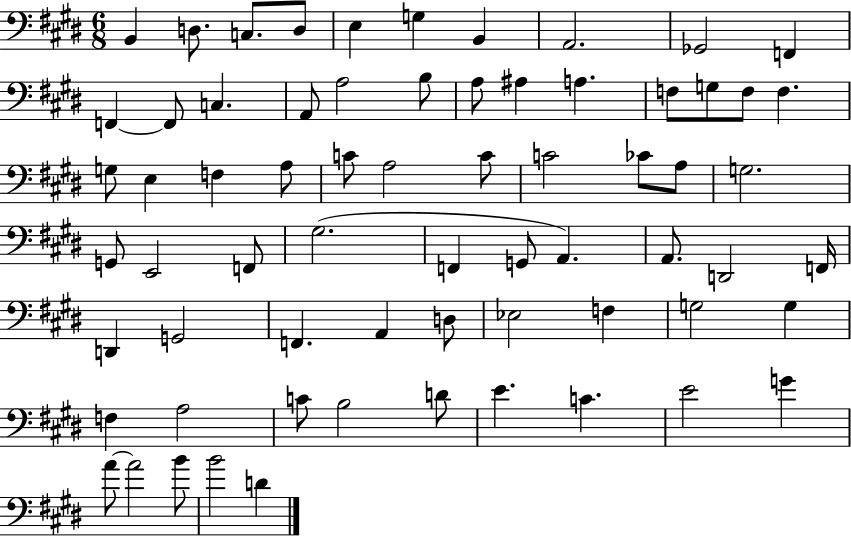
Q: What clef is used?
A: bass